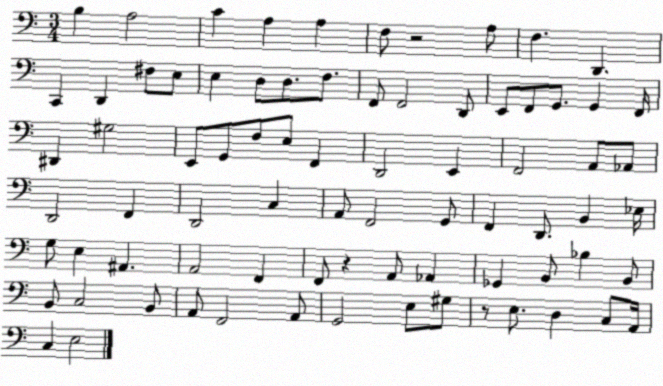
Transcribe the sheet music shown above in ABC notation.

X:1
T:
M:3/4
L:1/8
K:C clef=bass
B,2 A,4 | C2 A,2 A,2 | F, z4 A, | F,3 D,,3 |
C,,2 D,,2 ^F, E, | E,2 D, D,3/2 F,3/2 | F,, F,,4 D,, | E,, F,, G,,3/2 G,,2 F,,/2 |
^D,,2 ^G,4 | E,, G,, F, E, F,,2 | D,,4 E,,2 | F,,4 A,, _A,, |
D,,4 F,,2 | D,,4 C,2 | A,, F,,4 G,, | F,,2 D,,3/2 B,,2 _E,/2 |
G, E,2 ^A,,3 | A,,4 F,,2 | F,, z2 A,, _A,,2 | _G,,2 B,, _B,2 =B,, |
B,, C,4 B,, | A,, F,,4 A,, | G,,4 E, ^G, | z E,3/2 D,2 C, A,,/2 |
C,2 E,4 |]